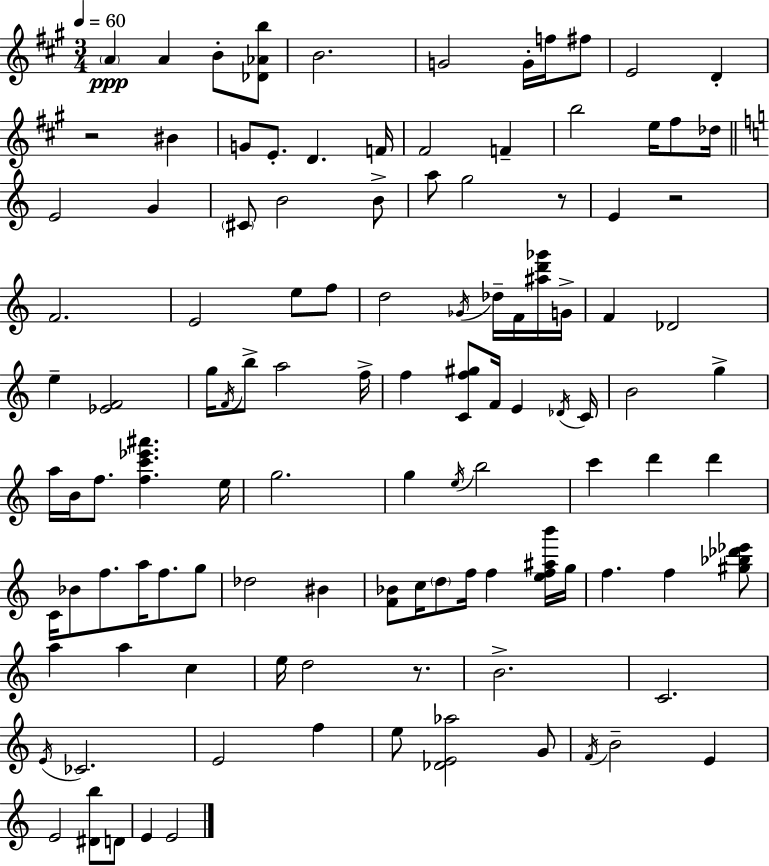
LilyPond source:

{
  \clef treble
  \numericTimeSignature
  \time 3/4
  \key a \major
  \tempo 4 = 60
  \parenthesize a'4\ppp a'4 b'8-. <des' aes' b''>8 | b'2. | g'2 g'16-. f''16 fis''8 | e'2 d'4-. | \break r2 bis'4 | g'8 e'8.-. d'4. f'16 | fis'2 f'4-- | b''2 e''16 fis''8 des''16 | \break \bar "||" \break \key a \minor e'2 g'4 | \parenthesize cis'8 b'2 b'8-> | a''8 g''2 r8 | e'4 r2 | \break f'2. | e'2 e''8 f''8 | d''2 \acciaccatura { ges'16 } des''16-- f'16 <ais'' d''' ges'''>16 g'16-> | f'4 des'2 | \break e''4-- <ees' f'>2 | g''16 \acciaccatura { f'16 } b''8-> a''2 f''16-> | f''4 <c' f'' gis''>8 f'16 e'4 \acciaccatura { des'16 } c'16 | b'2 g''4-> | \break a''16 b'16 f''8. <f'' c''' ees''' ais'''>4. e''16 | g''2. | g''4 \acciaccatura { e''16 } b''2 | c'''4 d'''4 d'''4 | \break c'16 bes'8 f''8. a''16 f''8. g''8 | des''2 bis'4 | <f' bes'>8 c''16 \parenthesize d''8 f''16 f''4 <e'' f'' ais'' b'''>16 g''16 | f''4. f''4 <gis'' bes'' des''' ees'''>8 | \break a''4 a''4 c''4 | e''16 d''2 r8. | b'2.-> | c'2. | \break \acciaccatura { e'16 } ces'2. | e'2 f''4 | e''8 <des' e' aes''>2 g'8 | \acciaccatura { f'16 } b'2-- e'4 | \break e'2 <dis' b''>8 d'8 | e'4 e'2 | \bar "|."
}